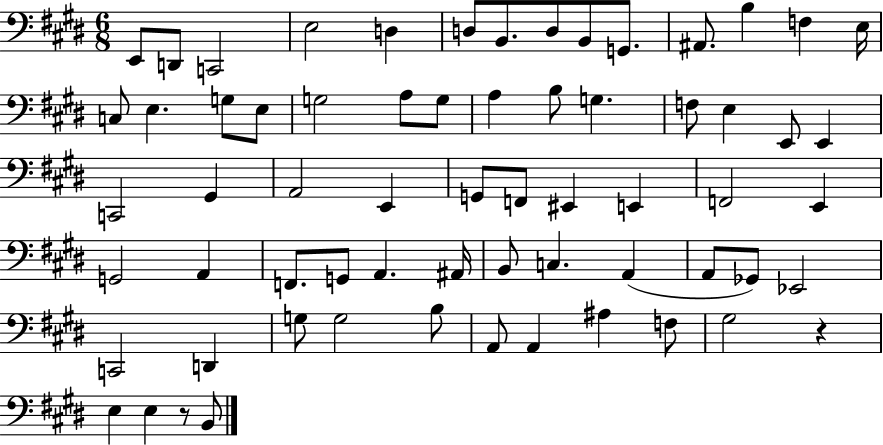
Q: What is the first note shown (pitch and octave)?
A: E2